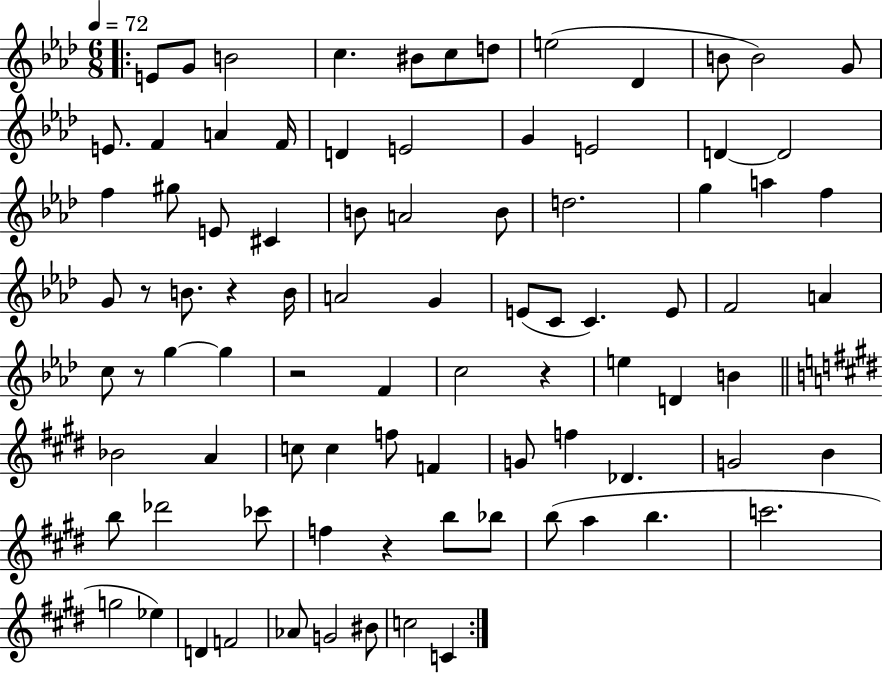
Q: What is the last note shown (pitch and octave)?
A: C4